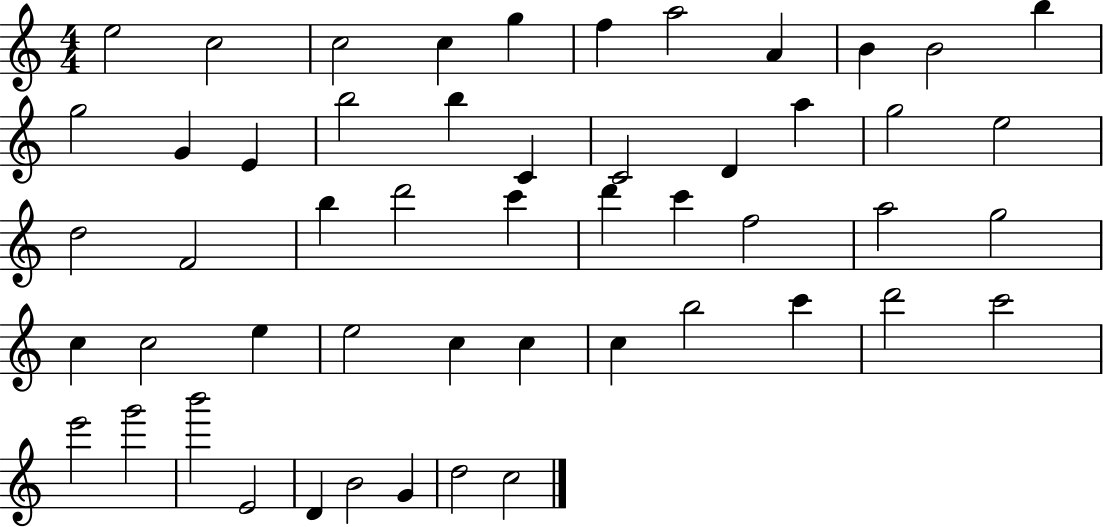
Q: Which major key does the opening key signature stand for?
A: C major